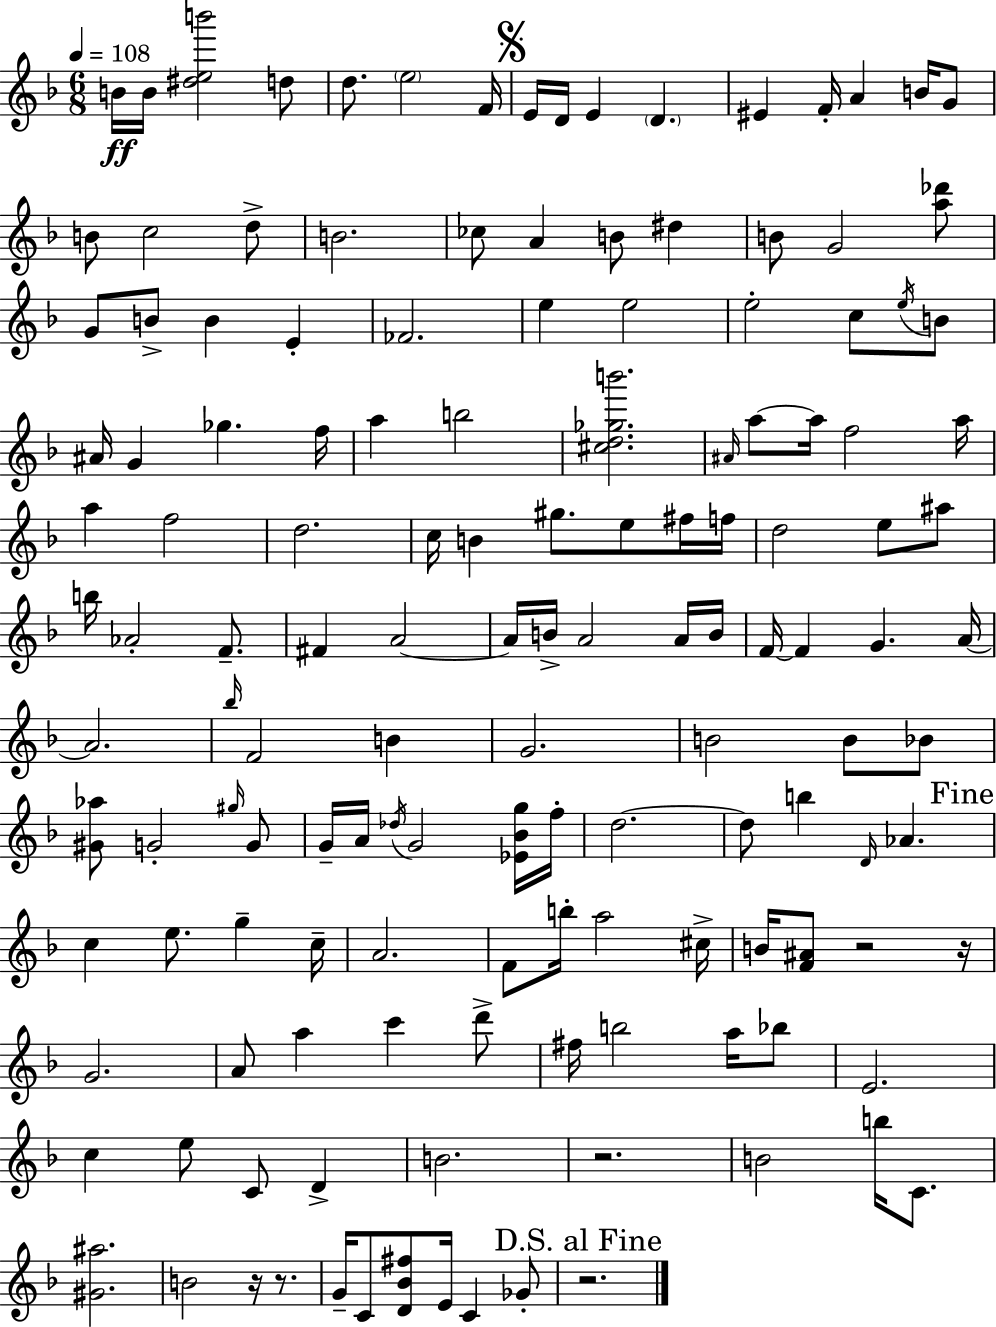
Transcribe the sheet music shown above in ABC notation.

X:1
T:
M:6/8
L:1/8
Q:1/4=108
K:Dm
!ff!=B/2 =B/2 [^de=b']4 =d | d3/2 e4 F/2 !segno!| E/2 D/2 E2 D3 | ^E2 .F/2 A2 =B/2 G |
=B c4 !accent!d | =B6 | _c A2 =B ^d2 | =B G4 [a_d'] |
G !accent!=B =B2 .E2 | _F6 | e2 e4 | .e4 c {/e/2} =B |
^A/2 G2 _g3 f/2 | a2 =b4 | [^cd_g=b']6 | {^A/2} =a- =a/2 f4 =a/2 |
a2 f4 | d6 | c/2 =B2 ^g3/2 e ^f/2 =f/2 | d4 e ^a |
=b/2 ._A4 !tenuto!F3/2 | ^F2 A4- | A/2 !accent!=B/2 A4 A/2 =B/2 | F/2- F2 G3 A/2- |
A6 | {b/2} F4 =B2 | G6 | =B4 =B _B |
[^G_a] .=G4 {^g/2} =G | !tenuto!G/2 A/2 {/_d/2} G4 [_EBg]/2 .f/2 | d6- | d =b2 {D/2} _A3 "^Fine"|
c2 e3/2 !tenuto!g2 !tenuto!c/2 | A6 | F .=b/2 a4 !accent!^c/2 | =B/2 [F^A] z4 z/2 |
G6 | A a2 c'2 !accent!d' | ^f/2 =b4 a/2 _b | E6 |
c2 e C !accent!D2 | =B6 | z6 | =B4 =b/2 C3/2 |
[^G^a]6 | =B4 z/2 z3/2 | !tenuto!G/2 C [DB^f] E/2 C2 ._G | z6 "^D.S. al Fine"|]